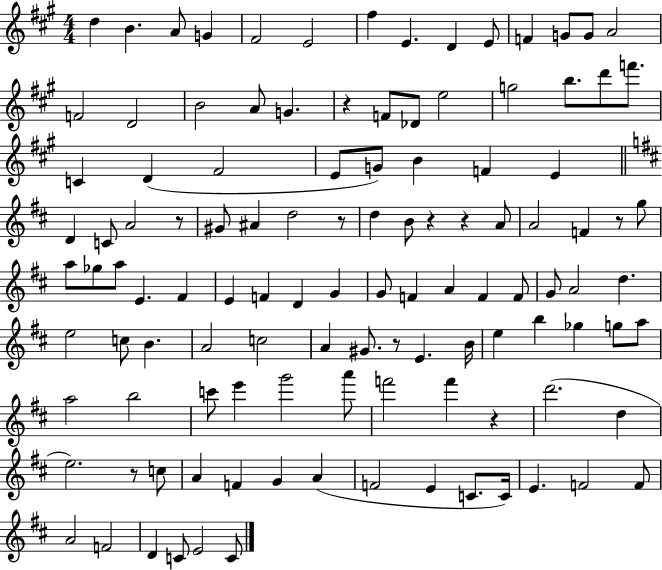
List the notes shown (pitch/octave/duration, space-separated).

D5/q B4/q. A4/e G4/q F#4/h E4/h F#5/q E4/q. D4/q E4/e F4/q G4/e G4/e A4/h F4/h D4/h B4/h A4/e G4/q. R/q F4/e Db4/e E5/h G5/h B5/e. D6/e F6/e. C4/q D4/q F#4/h E4/e G4/e B4/q F4/q E4/q D4/q C4/e A4/h R/e G#4/e A#4/q D5/h R/e D5/q B4/e R/q R/q A4/e A4/h F4/q R/e G5/e A5/e Gb5/e A5/e E4/q. F#4/q E4/q F4/q D4/q G4/q G4/e F4/q A4/q F4/q F4/e G4/e A4/h D5/q. E5/h C5/e B4/q. A4/h C5/h A4/q G#4/e. R/e E4/q. B4/s E5/q B5/q Gb5/q G5/e A5/e A5/h B5/h C6/e E6/q G6/h A6/e F6/h F6/q R/q D6/h. D5/q E5/h. R/e C5/e A4/q F4/q G4/q A4/q F4/h E4/q C4/e. C4/s E4/q. F4/h F4/e A4/h F4/h D4/q C4/e E4/h C4/e